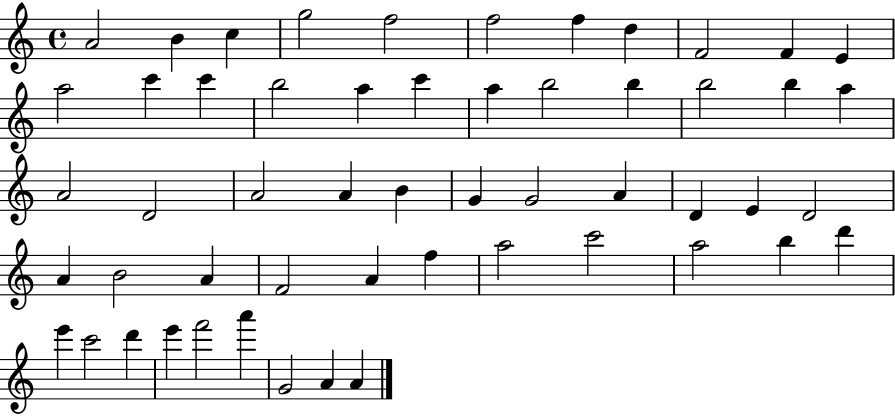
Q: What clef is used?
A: treble